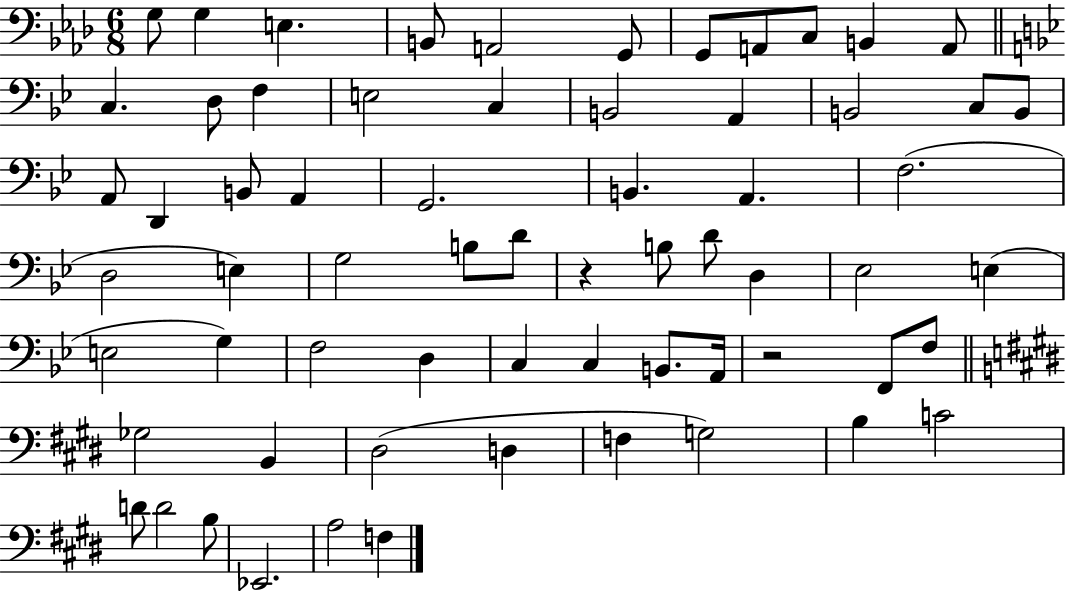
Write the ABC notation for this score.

X:1
T:
M:6/8
L:1/8
K:Ab clef=bass
G, G,2 =E,3 | =B,, =A,,4 G,, | G,, =A,, C, =B,,2 =A,, ||
K:Bb clef=bass
C,3 D, F,2 | =E,4 C,2 | =B,,4 A,,2 | =B,,4 C, =B,, |
A,, D,,2 =B,, A,,2 | G,,6 | =B,,3 A,,3 | (F,6 |
D,4 =E,2) | G,4 =B, D | z2 =B, D D,2 | E,4 (=E,2 |
=E,4 G,2) | F,4 D,2 | C,2 C,2 =B,,3/2 A,,/2 | z4 F,, F, ||
K:E clef=bass
_G,4 B,,2 | (D,4 =D,2 | =F,2 =G,4) | B,2 =C4 |
=D =D4 B, | _E,,6 | A,4 =F,2 |]